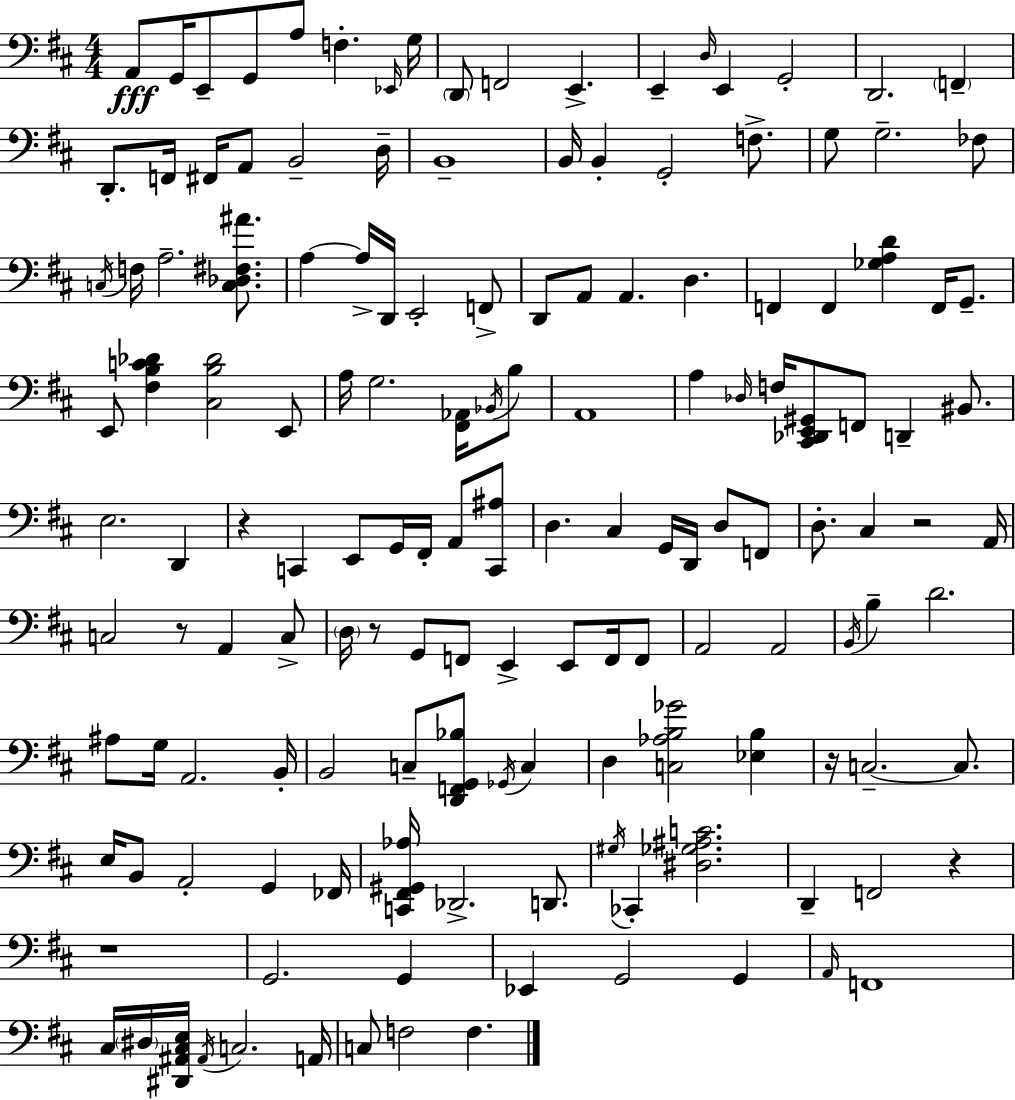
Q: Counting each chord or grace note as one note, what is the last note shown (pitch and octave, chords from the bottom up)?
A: F3